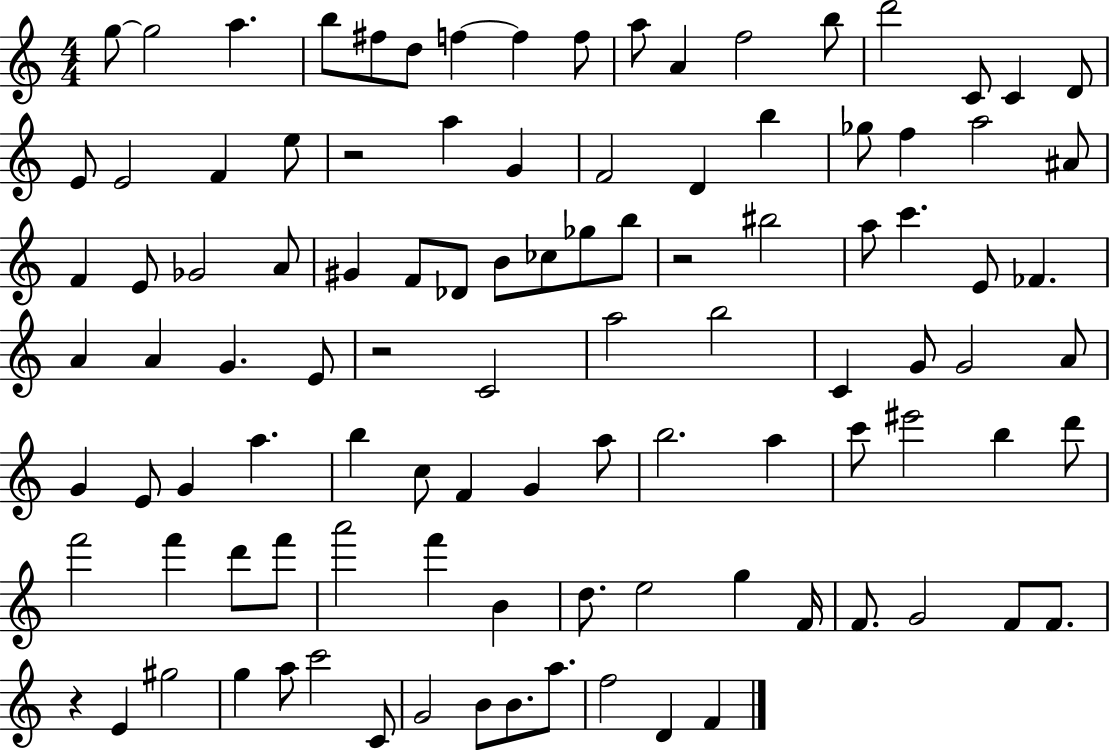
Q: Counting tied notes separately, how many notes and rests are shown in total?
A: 104